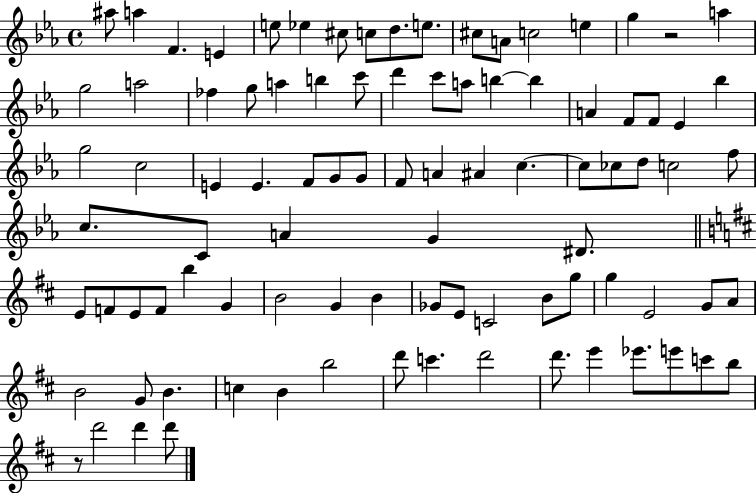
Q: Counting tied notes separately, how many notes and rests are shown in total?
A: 92